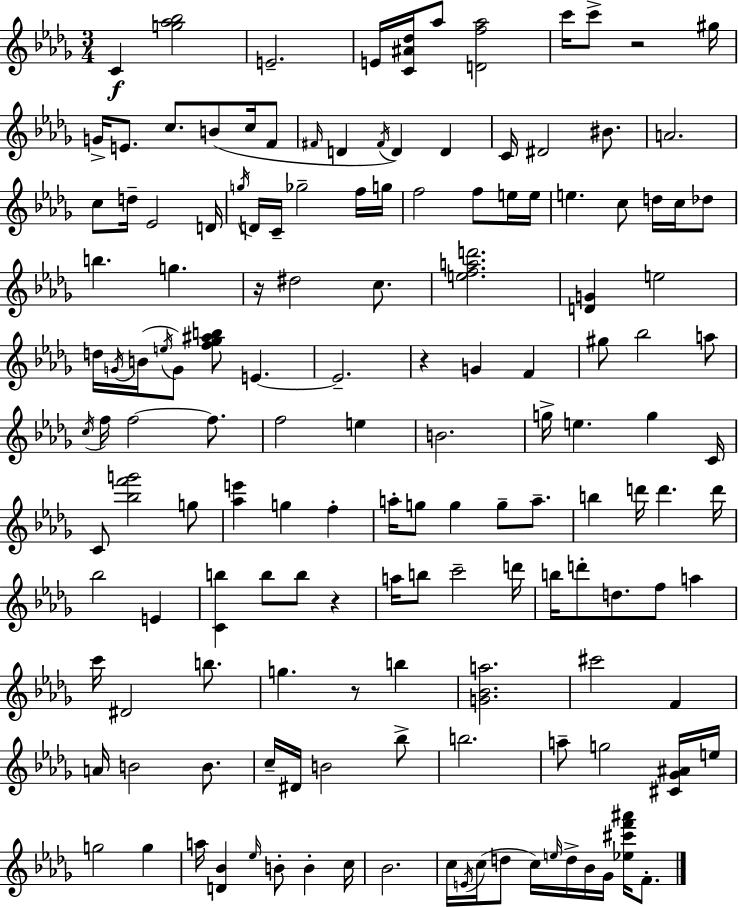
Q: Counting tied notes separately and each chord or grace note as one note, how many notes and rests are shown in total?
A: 149